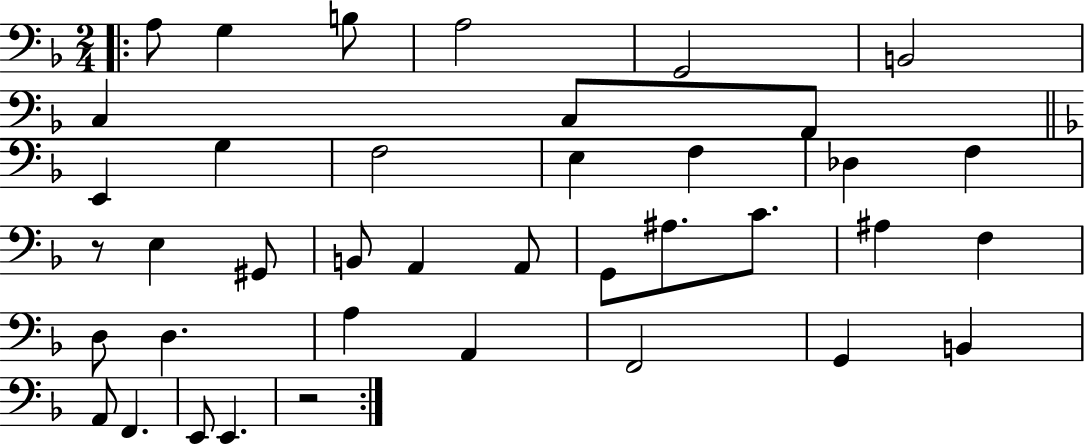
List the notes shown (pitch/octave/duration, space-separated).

A3/e G3/q B3/e A3/h G2/h B2/h C3/q C3/e A2/e E2/q G3/q F3/h E3/q F3/q Db3/q F3/q R/e E3/q G#2/e B2/e A2/q A2/e G2/e A#3/e. C4/e. A#3/q F3/q D3/e D3/q. A3/q A2/q F2/h G2/q B2/q A2/e F2/q. E2/e E2/q. R/h